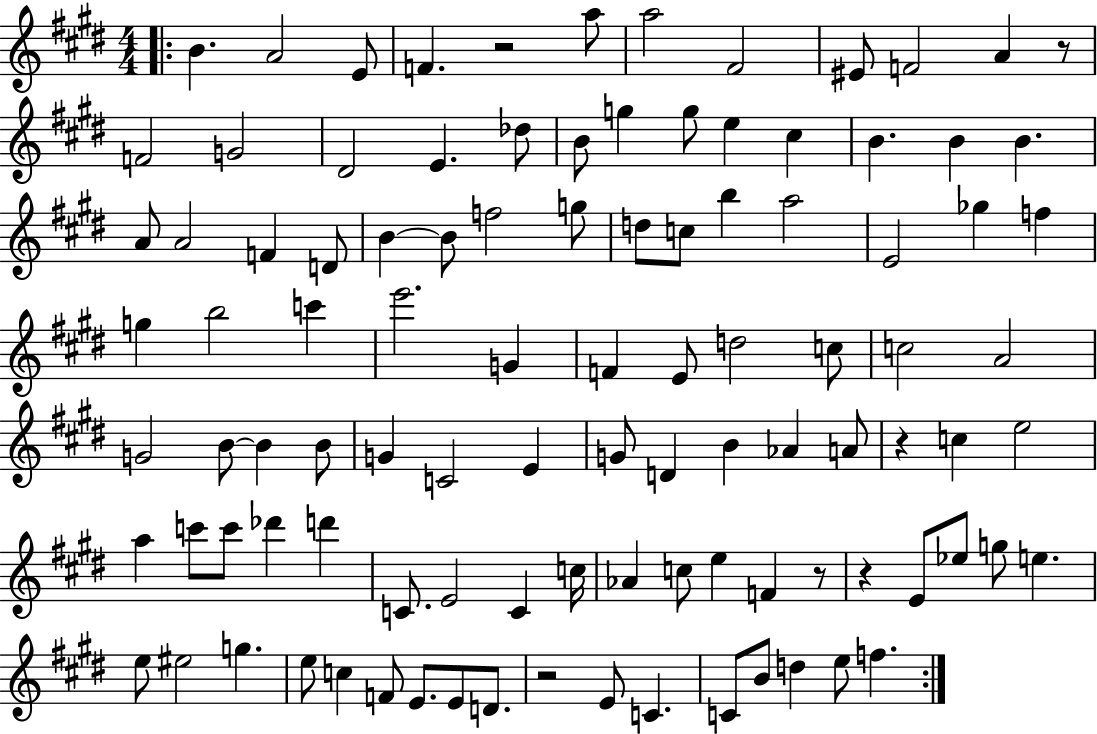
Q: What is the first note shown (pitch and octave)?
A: B4